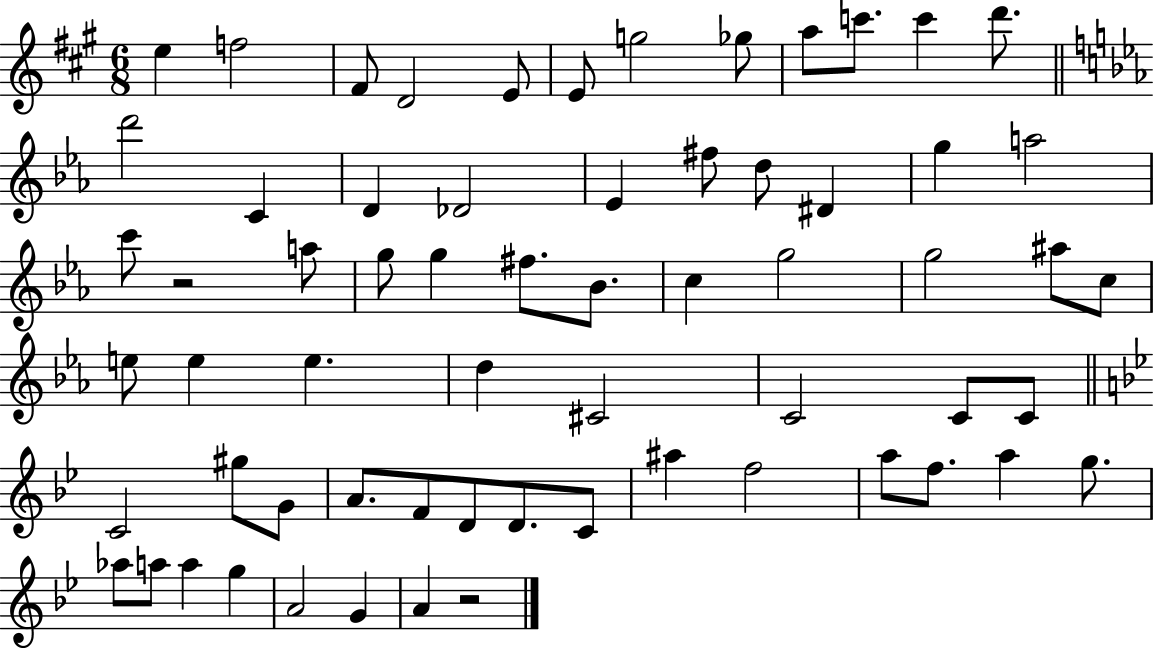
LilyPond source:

{
  \clef treble
  \numericTimeSignature
  \time 6/8
  \key a \major
  e''4 f''2 | fis'8 d'2 e'8 | e'8 g''2 ges''8 | a''8 c'''8. c'''4 d'''8. | \break \bar "||" \break \key ees \major d'''2 c'4 | d'4 des'2 | ees'4 fis''8 d''8 dis'4 | g''4 a''2 | \break c'''8 r2 a''8 | g''8 g''4 fis''8. bes'8. | c''4 g''2 | g''2 ais''8 c''8 | \break e''8 e''4 e''4. | d''4 cis'2 | c'2 c'8 c'8 | \bar "||" \break \key bes \major c'2 gis''8 g'8 | a'8. f'8 d'8 d'8. c'8 | ais''4 f''2 | a''8 f''8. a''4 g''8. | \break aes''8 a''8 a''4 g''4 | a'2 g'4 | a'4 r2 | \bar "|."
}